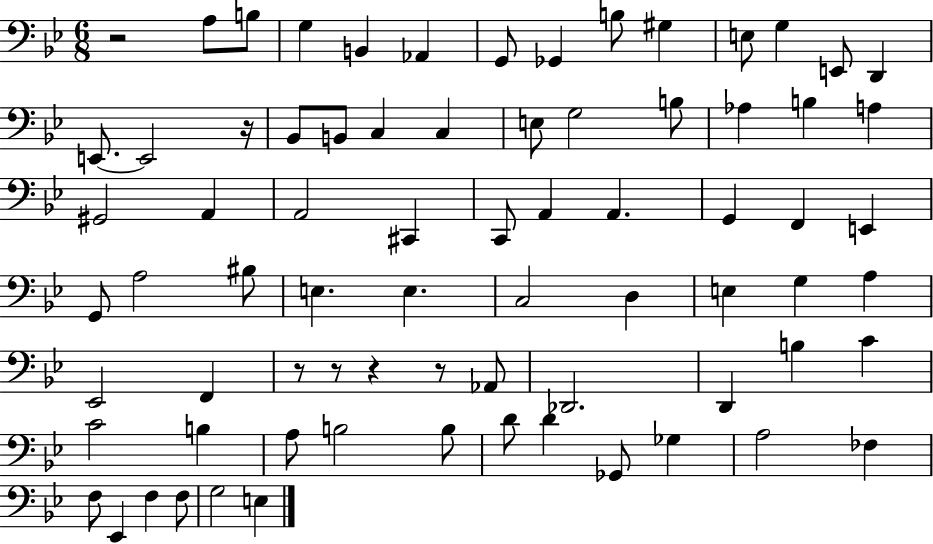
{
  \clef bass
  \numericTimeSignature
  \time 6/8
  \key bes \major
  r2 a8 b8 | g4 b,4 aes,4 | g,8 ges,4 b8 gis4 | e8 g4 e,8 d,4 | \break e,8.~ e,2 r16 | bes,8 b,8 c4 c4 | e8 g2 b8 | aes4 b4 a4 | \break gis,2 a,4 | a,2 cis,4 | c,8 a,4 a,4. | g,4 f,4 e,4 | \break g,8 a2 bis8 | e4. e4. | c2 d4 | e4 g4 a4 | \break ees,2 f,4 | r8 r8 r4 r8 aes,8 | des,2. | d,4 b4 c'4 | \break c'2 b4 | a8 b2 b8 | d'8 d'4 ges,8 ges4 | a2 fes4 | \break f8 ees,4 f4 f8 | g2 e4 | \bar "|."
}